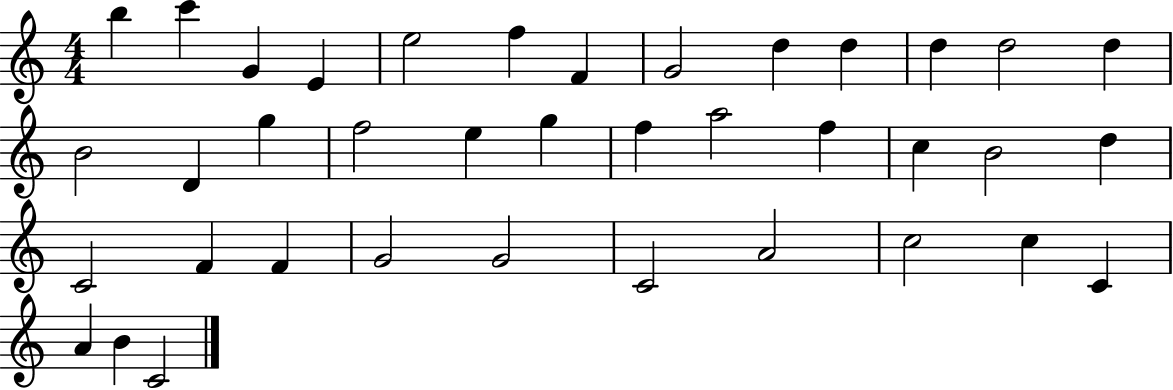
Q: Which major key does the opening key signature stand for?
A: C major